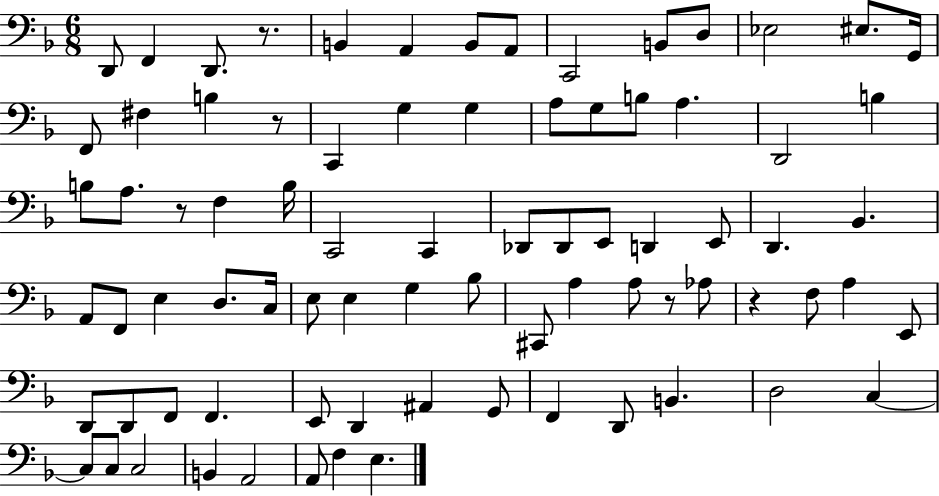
{
  \clef bass
  \numericTimeSignature
  \time 6/8
  \key f \major
  d,8 f,4 d,8. r8. | b,4 a,4 b,8 a,8 | c,2 b,8 d8 | ees2 eis8. g,16 | \break f,8 fis4 b4 r8 | c,4 g4 g4 | a8 g8 b8 a4. | d,2 b4 | \break b8 a8. r8 f4 b16 | c,2 c,4 | des,8 des,8 e,8 d,4 e,8 | d,4. bes,4. | \break a,8 f,8 e4 d8. c16 | e8 e4 g4 bes8 | cis,8 a4 a8 r8 aes8 | r4 f8 a4 e,8 | \break d,8 d,8 f,8 f,4. | e,8 d,4 ais,4 g,8 | f,4 d,8 b,4. | d2 c4~ | \break c8 c8 c2 | b,4 a,2 | a,8 f4 e4. | \bar "|."
}